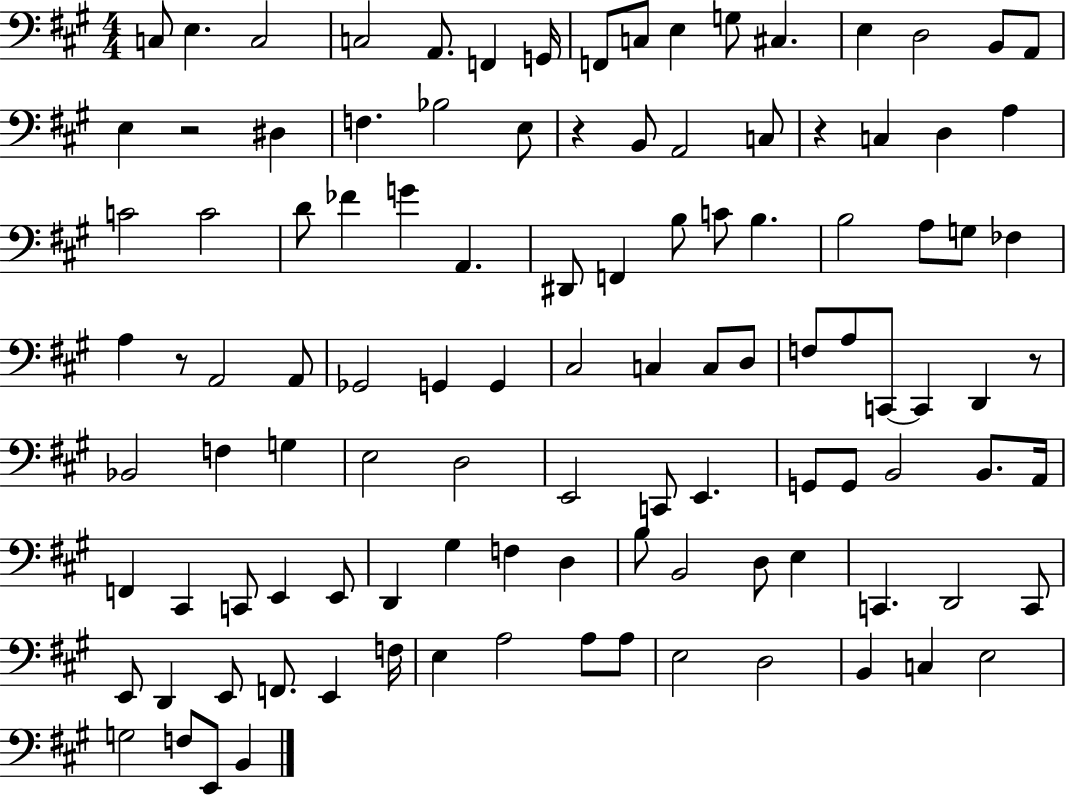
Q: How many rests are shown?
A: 5